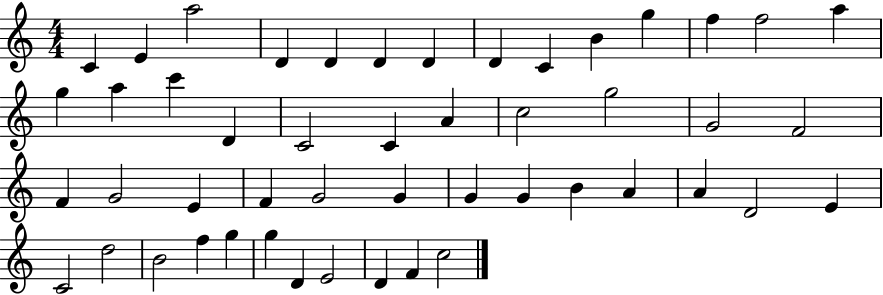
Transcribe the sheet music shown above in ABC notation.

X:1
T:
M:4/4
L:1/8
K:C
C2 E2 a4 | D2 D2 D2 D2 | D2 C2 B2 g2 | f2 f4 a2 |
g2 a2 c'2 D2 | C4 C2 A2 | c4 g4 | G4 F4 |
F2 G4 E2 | F2 G4 G2 | G2 G2 B2 A2 | A2 D4 E2 |
C4 d4 | B4 f2 g2 | g2 D2 E4 | D2 F2 c4 |]